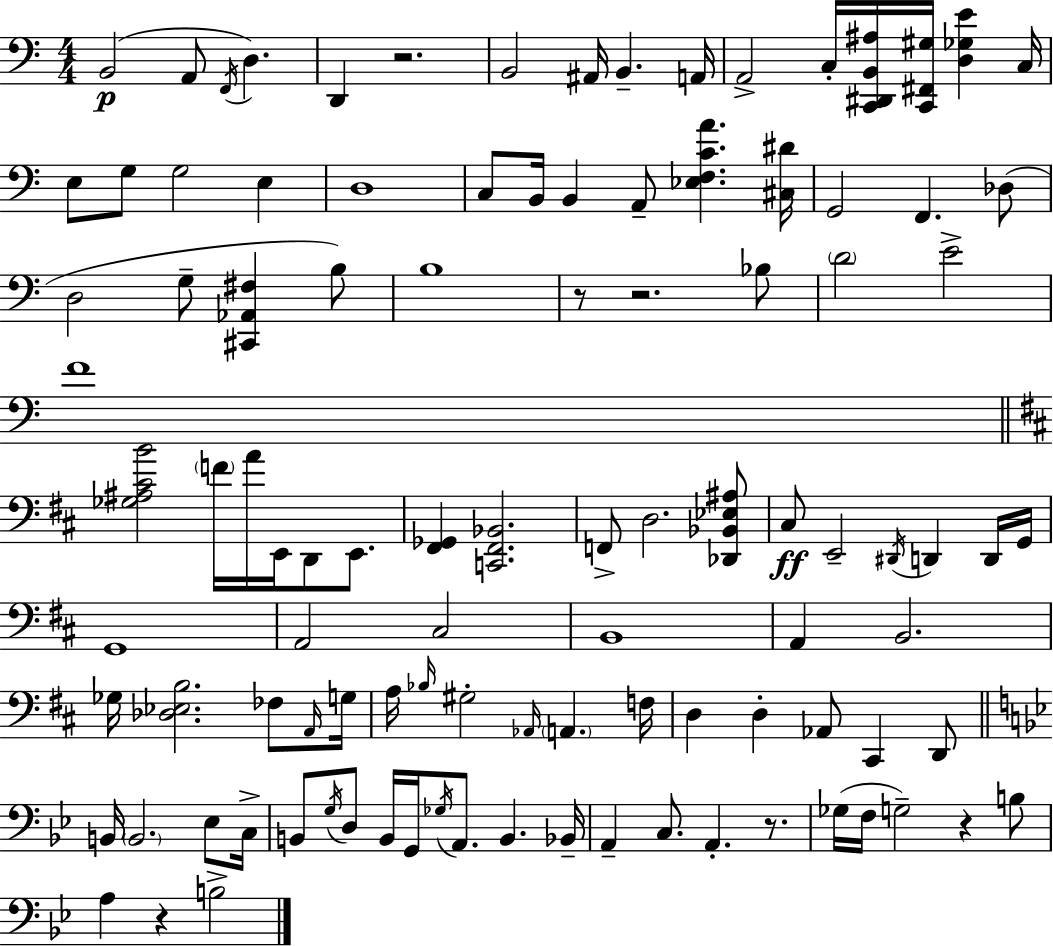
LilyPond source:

{
  \clef bass
  \numericTimeSignature
  \time 4/4
  \key a \minor
  b,2(\p a,8 \acciaccatura { f,16 }) d4. | d,4 r2. | b,2 ais,16 b,4.-- a,16 | a,2-> c16-. <c, dis, b, ais>16 <c, fis, gis>16 <d ges e'>4 c16 | \break e8 g8 g2 e4 | d1 | c8 b,16 b,4 a,8-- <ees f c' a'>4. <cis dis'>16 | g,2 f,4. des8( | \break d2 g8-- <cis, aes, fis>4 b8) | b1 | r8 r2. bes8 | \parenthesize d'2 e'2-> | \break f'1 | \bar "||" \break \key d \major <ges ais cis' b'>2 \parenthesize f'16 a'16 e,16 d,8 e,8. | <fis, ges,>4 <c, fis, bes,>2. | f,8-> d2. <des, bes, ees ais>8 | cis8\ff e,2-- \acciaccatura { dis,16 } d,4 d,16 g,16 | \break g,1 | a,2 cis2 | b,1 | a,4 b,2. | \break ges16 <des ees b>2. fes8 \grace { a,16 } g16 | a16 \grace { bes16 } gis2-. \grace { aes,16 } \parenthesize a,4. f16 | d4 d4-. aes,8 cis,4 d,8 | \bar "||" \break \key g \minor b,16 \parenthesize b,2. ees8 c16-> | b,8 \acciaccatura { g16 } d8 b,16 g,16 \acciaccatura { ges16 } a,8. b,4. bes,16-- | a,4-- c8. a,4.-. r8. | ges16( f16 g2--) r4 b8 | \break a4 r4 b2-> | \bar "|."
}